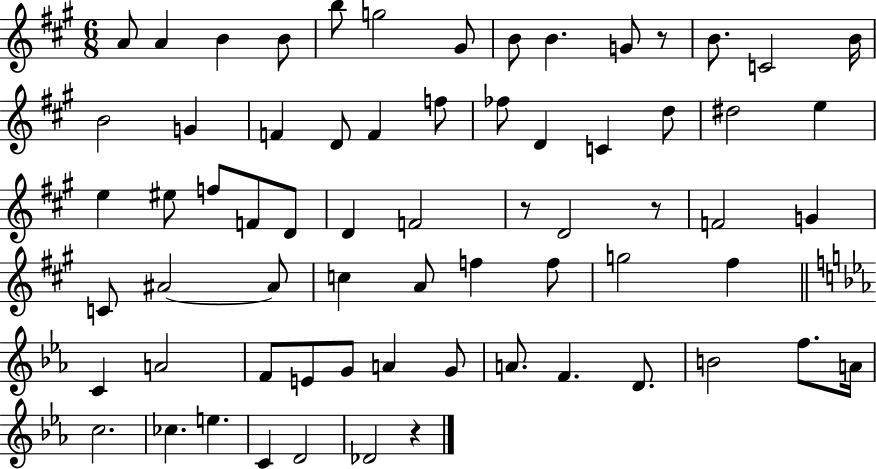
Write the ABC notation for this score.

X:1
T:
M:6/8
L:1/8
K:A
A A2 B2 B | b =g4 ^G | B B3 =G z | B3/2 =C4 B/2 |
B4 =G2 | =F2 D =F2 =f | _f D2 =C2 d | ^d4 e2 |
e2 ^e =f =F D | D2 =F4 | z D4 z | =F4 =G2 |
=C ^A4- ^A | =c2 A =f2 =f | =g4 f2 ||
K:Eb
C2 =A4 | F =E G =A2 G | =A3/2 F3 D3/2 | =B4 f3/2 =A/2 |
c6 | _c3 =e3 | C2 D4 | _D4 z2 |]